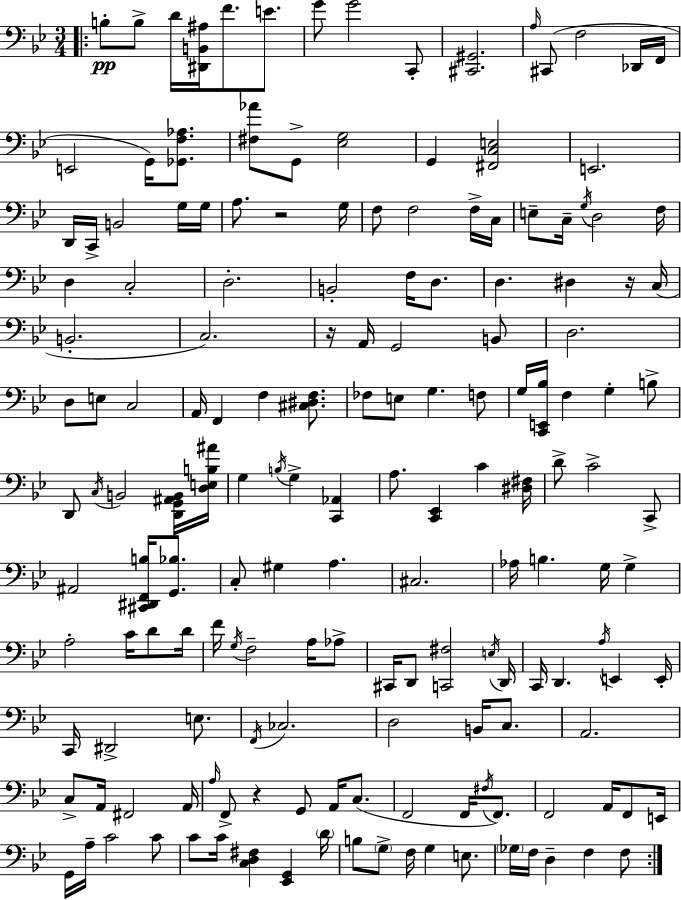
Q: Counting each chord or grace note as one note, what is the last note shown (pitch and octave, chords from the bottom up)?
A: F3